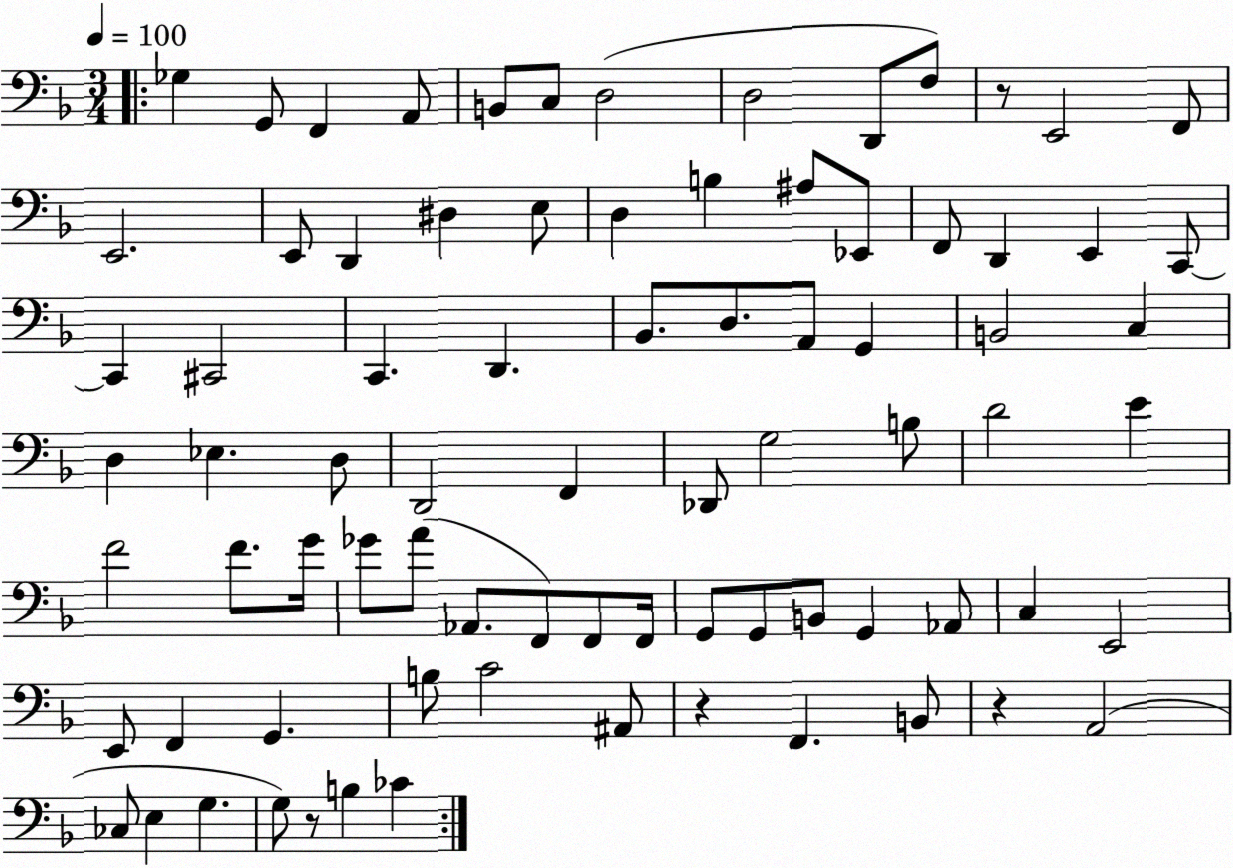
X:1
T:
M:3/4
L:1/8
Q:1/4=100
K:F clef=bass
|: _G,2 =G,, F,,2 A,, | =B,, C, (D,4 | D,4 D,, F,) | z E,,4 F,, |
E,,6 | E,, D,,2 ^D,2 E, | D,2 =B,2 ^A, _E,, | F,, D,,2 E,,2 C,,- |
C,,2 ^C,,4 | C,,3 D,,3 | B,,3/2 D,3/2 A,, G,,2 | =B,,4 C,2 |
D,2 _E,3 D, | D,,4 F,,2 | _D,, G,4 =B, | D4 E2 |
F4 F3/2 G/2 | _G (A _A,,3/2 F,,) F,, F,,/2 | G,, G,, =B,, G,,2 _A,, | C,2 E,,4 |
E,, F,,2 G,,3 | =B, C4 ^A,, | z2 F,,3 =B,, | z2 (A,,4 |
_C, E,2 G,3 | G,) z =B,2 _C2 :|